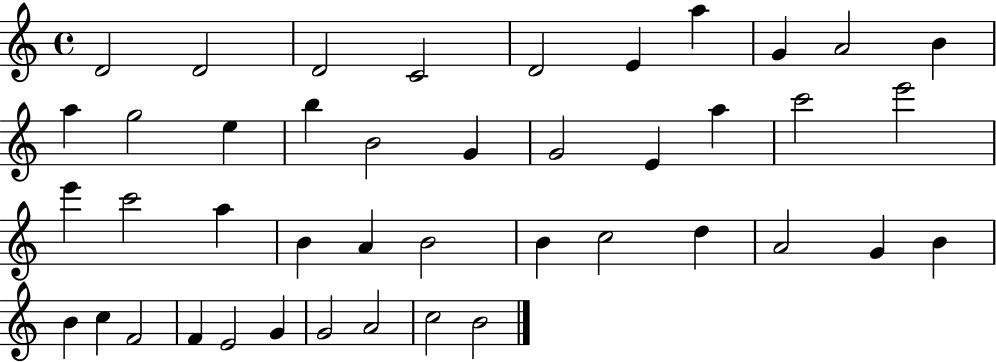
{
  \clef treble
  \time 4/4
  \defaultTimeSignature
  \key c \major
  d'2 d'2 | d'2 c'2 | d'2 e'4 a''4 | g'4 a'2 b'4 | \break a''4 g''2 e''4 | b''4 b'2 g'4 | g'2 e'4 a''4 | c'''2 e'''2 | \break e'''4 c'''2 a''4 | b'4 a'4 b'2 | b'4 c''2 d''4 | a'2 g'4 b'4 | \break b'4 c''4 f'2 | f'4 e'2 g'4 | g'2 a'2 | c''2 b'2 | \break \bar "|."
}